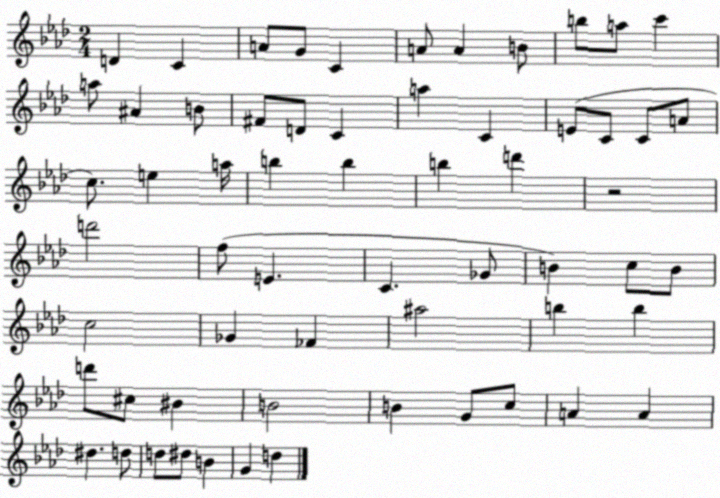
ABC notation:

X:1
T:
M:2/4
L:1/8
K:Ab
=D2 C2 | =A G C2 | =A =A2 =B | =b =a c'2 |
=a ^A2 =B | ^F =D C2 | =a2 C2 | (=E C C =A |
c3/2) =e2 =a/2 | =b2 =b2 | =b2 =d'2 | z4 |
=d'4 | (f =E3 | C3 _G | =B2) c =B |
c4 | _G2 _F2 | ^a4 | =b2 =b2 |
=d' ^c ^B2 | =B4 | =B2 G c | =A2 =A2 |
^d3 =d | =d ^d =B2 | G2 =d2 |]